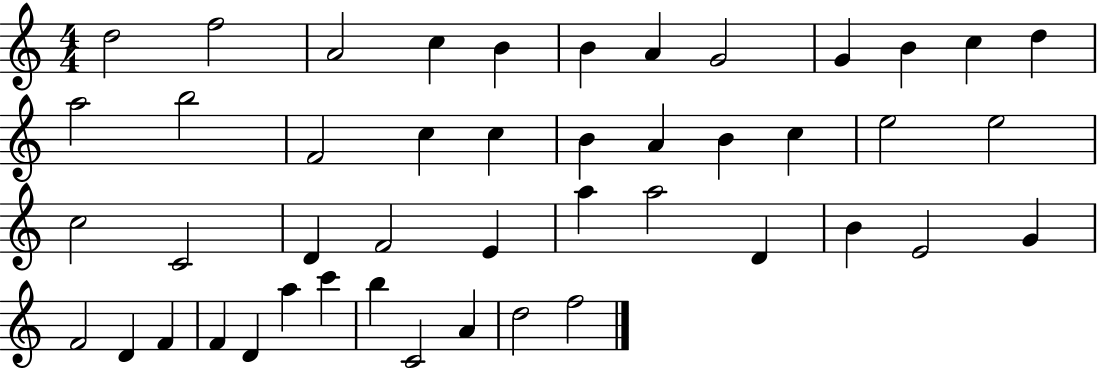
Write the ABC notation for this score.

X:1
T:
M:4/4
L:1/8
K:C
d4 f4 | A4 c2 B2 | B2 A2 G4 | G2 B2 c2 d2 |
a4 b4 | F4 c2 c2 | B2 A2 B2 c2 | e4 e4 |
c4 C4 | D2 F4 E2 | a2 a4 D2 | B2 E4 G2 |
F4 D2 F2 | F2 D2 a2 c'2 | b2 C4 A2 | d4 f4 |]